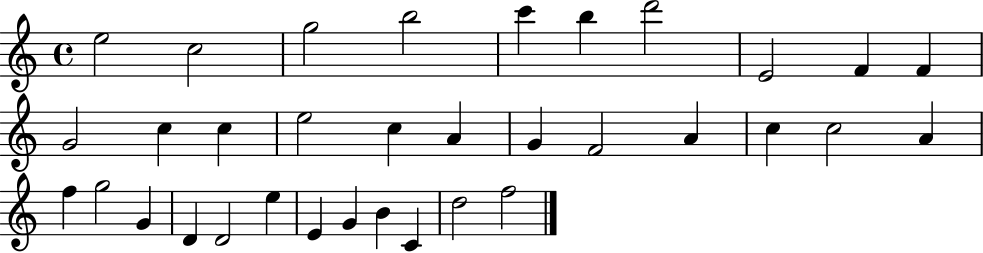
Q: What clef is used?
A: treble